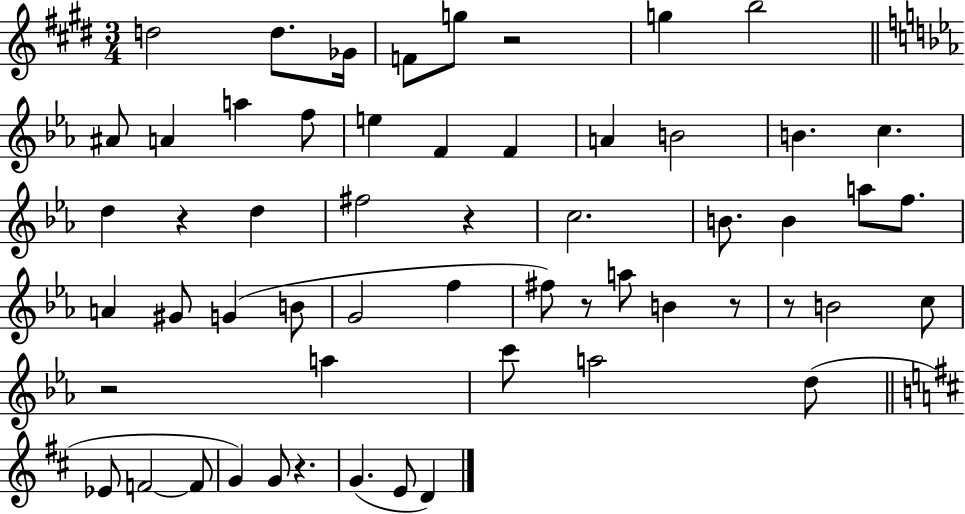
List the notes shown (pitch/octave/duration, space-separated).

D5/h D5/e. Gb4/s F4/e G5/e R/h G5/q B5/h A#4/e A4/q A5/q F5/e E5/q F4/q F4/q A4/q B4/h B4/q. C5/q. D5/q R/q D5/q F#5/h R/q C5/h. B4/e. B4/q A5/e F5/e. A4/q G#4/e G4/q B4/e G4/h F5/q F#5/e R/e A5/e B4/q R/e R/e B4/h C5/e R/h A5/q C6/e A5/h D5/e Eb4/e F4/h F4/e G4/q G4/e R/q. G4/q. E4/e D4/q